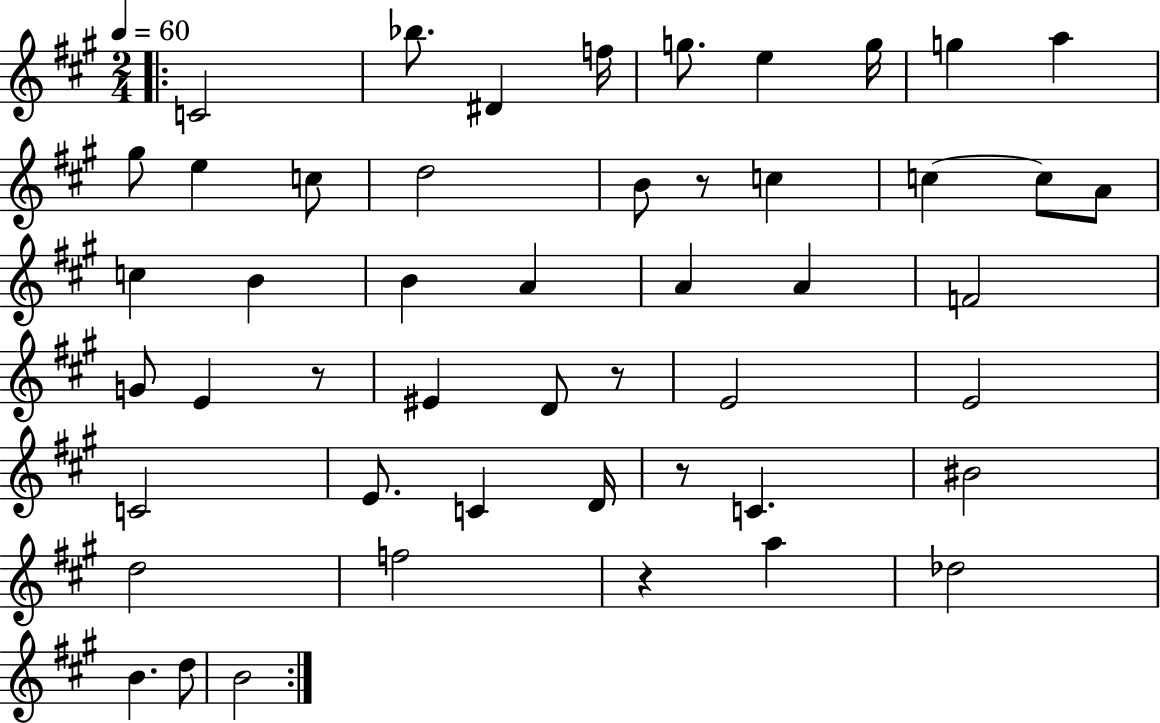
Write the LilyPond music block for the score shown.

{
  \clef treble
  \numericTimeSignature
  \time 2/4
  \key a \major
  \tempo 4 = 60
  \repeat volta 2 { \bar ".|:" c'2 | bes''8. dis'4 f''16 | g''8. e''4 g''16 | g''4 a''4 | \break gis''8 e''4 c''8 | d''2 | b'8 r8 c''4 | c''4~ c''8 a'8 | \break c''4 b'4 | b'4 a'4 | a'4 a'4 | f'2 | \break g'8 e'4 r8 | eis'4 d'8 r8 | e'2 | e'2 | \break c'2 | e'8. c'4 d'16 | r8 c'4. | bis'2 | \break d''2 | f''2 | r4 a''4 | des''2 | \break b'4. d''8 | b'2 | }
}